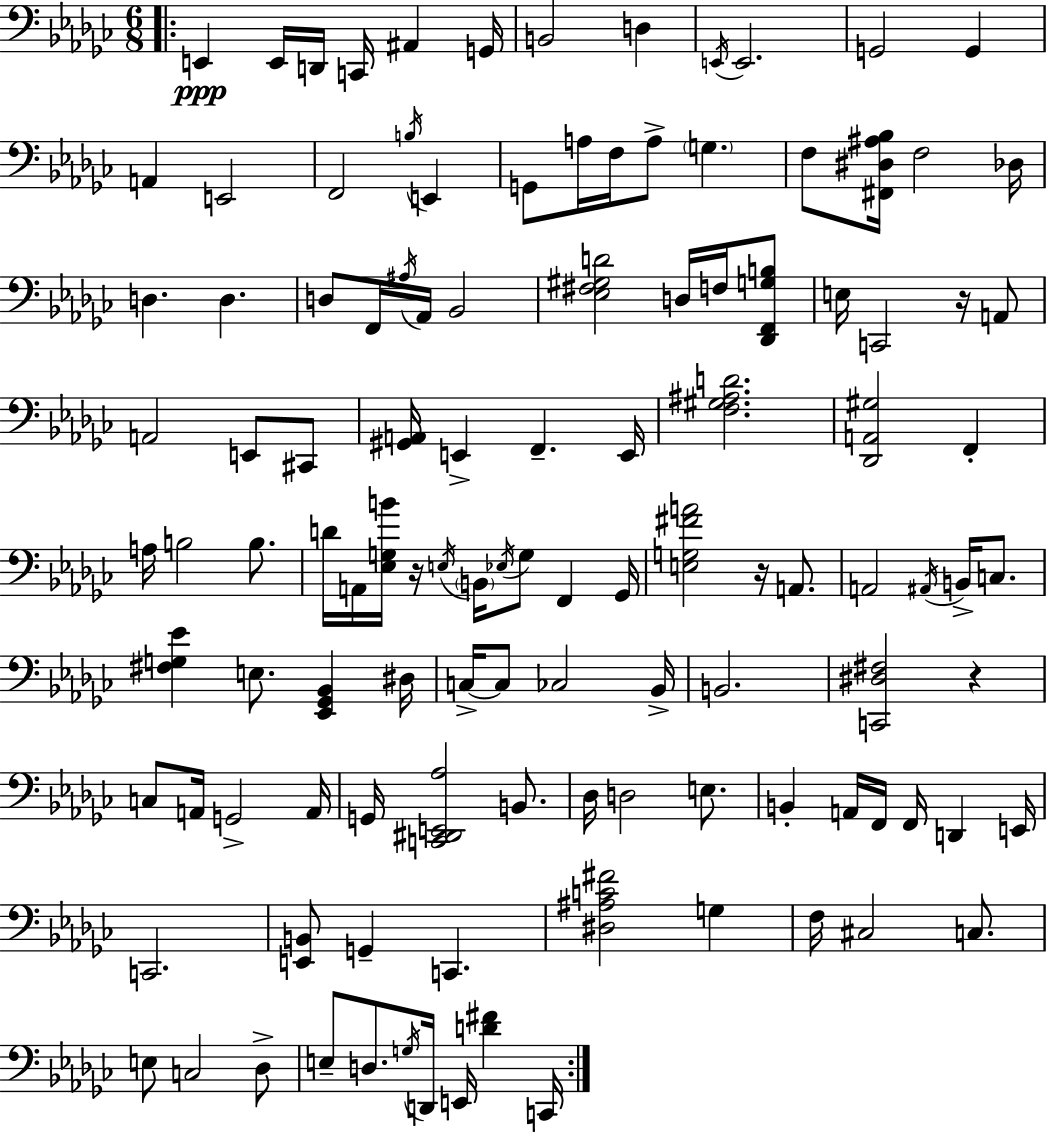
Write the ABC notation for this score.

X:1
T:
M:6/8
L:1/8
K:Ebm clef=bass
|: !ppp!=E,,2 =E,,/2 =D,,/2 =C,,/2 ^A,,2 =G,,/2 | =B,,4 =D,2 | {/=E,,/2} =E,,6 | =G,,4 =G,,2 |
=A,,2 =E,,4 | F,,4 {/=B,/2} =E,,2 | =G,, =A,/2 F,/2 !accent!=A, =G,3 | F, [^F,,^D,^A,B,]/2 =F,4 _D,/2 |
=D,3 =D,3 | =D, F,,/2 {/^A,/2} _A,,/2 B,,4 | [E,^F,^G,=D]4 =D,/2 =F,/2 [_D,,=F,,=G,=B,] | =E,/2 =C,,4 z/2 =A,, |
=A,,4 =E,, ^C,, | [^G,,=A,,]/2 !accent!=E,,2 !tenuto!F,,3 =E,,/2 | [F,^G,^A,=D]6 | [D,,=A,,^G,]4 .F,,2 |
=A,/2 =B,4 =B,3/2 | =D/2 =A,,/2 [E,=G,=B]/2 z/2 {/=E,/2} =B,,/2 {/_E,/2} =G, F,,2 _G,,/2 | [=E,=G,^F=A]4 z/2 =A,,3/2 | =A,,4 {/^A,,/2} !accent!=B,,/2 =C,3/2 |
[^F,=G,E]2 =E,3/2 [_E,,_G,,B,,]2 ^D,/2 | !accent!=C,/2- =C, _C,4 !accent!B,,/2 | =B,,6 | [=C,,^D,^F,]4 z2 |
=C, =A,,/2 !accent!=G,,4 =A,,/2 | =G,,/2 [=C,,^D,,=E,,A,]4 =B,,3/2 | D,/2 =D,4 =E,3/2 | .=B,,2 =A,,/2 F,,/2 F,,/2 =D,,2 =E,,/2 |
=C,,6 | [=E,,=B,,] !tenuto!=G,,2 =C,,3 | [^D,^A,=C^F]4 =G,2 | F,/2 ^C,4 =C,3/2 |
=E, =C,4 !accent!D, | !tenuto!=E, =D,3/2 {/=G,/2} =D,,/2 =E,,/2 [=D^F]2 =C,,/2 :|